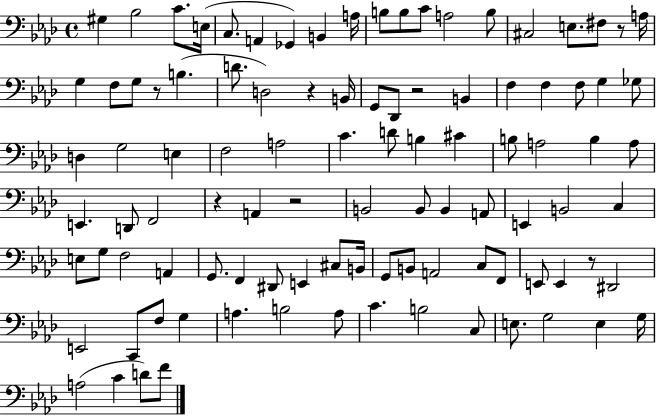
G#3/q Bb3/h C4/e. E3/s C3/e. A2/q Gb2/q B2/q A3/s B3/e B3/e C4/e A3/h B3/e C#3/h E3/e. F#3/e R/e A3/s G3/q F3/e G3/e R/e B3/q. D4/e. D3/h R/q B2/s G2/e Db2/e R/h B2/q F3/q F3/q F3/e G3/q Gb3/e D3/q G3/h E3/q F3/h A3/h C4/q. D4/e B3/q C#4/q B3/e A3/h B3/q A3/e E2/q. D2/e F2/h R/q A2/q R/h B2/h B2/e B2/q A2/e E2/q B2/h C3/q E3/e G3/e F3/h A2/q G2/e. F2/q D#2/e E2/q C#3/e B2/s G2/e B2/e A2/h C3/e F2/e E2/e E2/q R/e D#2/h E2/h C2/e F3/e G3/q A3/q. B3/h A3/e C4/q. B3/h C3/e E3/e. G3/h E3/q G3/s A3/h C4/q D4/e F4/e